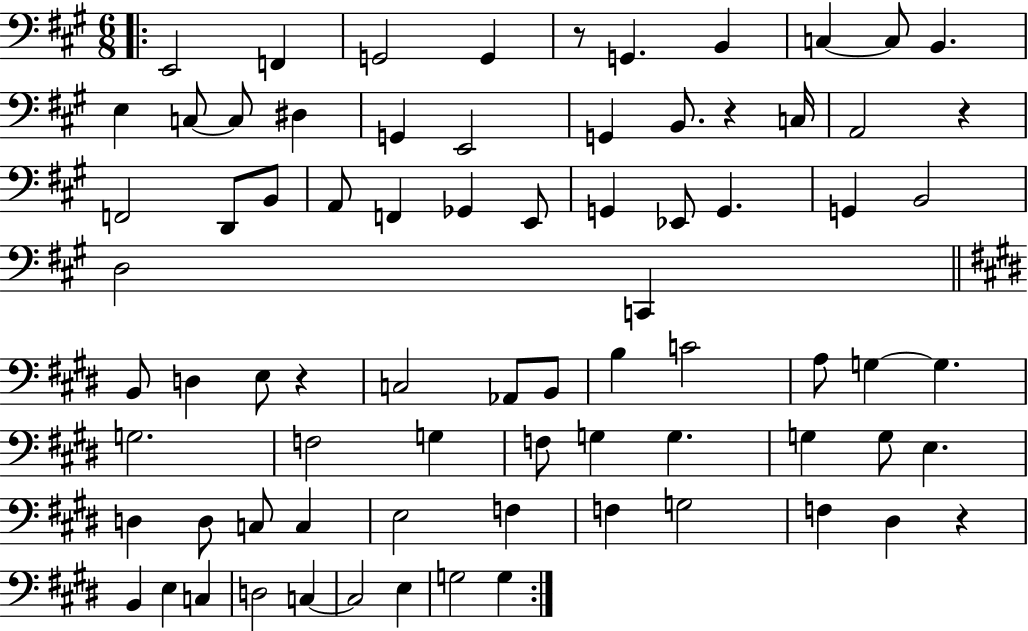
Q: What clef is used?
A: bass